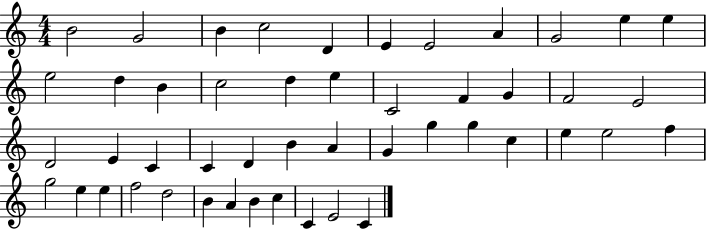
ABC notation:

X:1
T:
M:4/4
L:1/8
K:C
B4 G4 | B2 c4 D2 | E2 E4 A2 | G4 e2 e2 |
e4 d2 B2 | c4 d2 e2 | C4 F2 G2 | F4 E4 |
D4 E2 C2 | C2 D2 B2 A2 | G2 g2 g2 c2 | e2 e4 f2 |
g4 e2 e2 | f4 d4 | B2 A2 B2 c2 | C2 E4 C2 |]